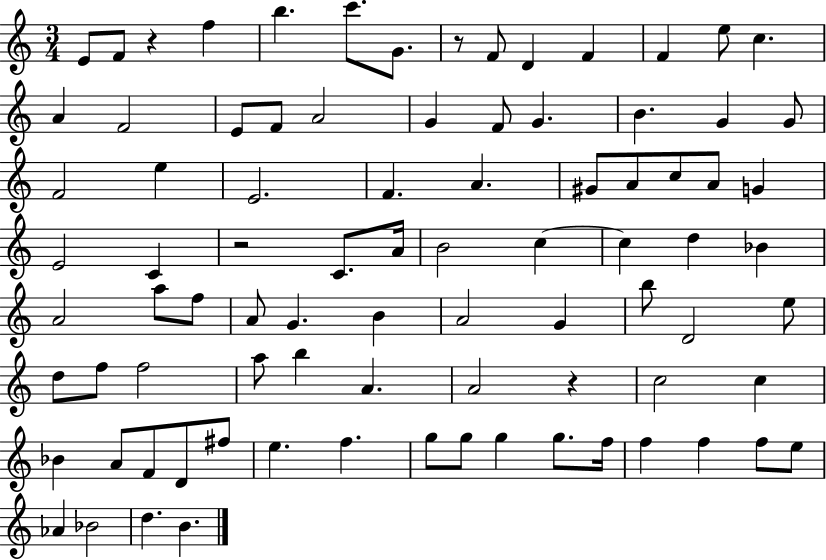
X:1
T:
M:3/4
L:1/8
K:C
E F z2 f2 | b3 c'3/2 G3/2 | z F D2 F2 | F2 e c3 |
A2 F4 | E F A4 | G2 F G3 | B3 G2 G |
F4 e2 | E6 | F3 A3 | ^G A c A =G2 |
E4 C2 | z4 C3/2 A/2 | B4 c2- | c2 d2 _B2 |
A4 a f | A G3 B2 | A4 G2 | b D4 e |
d f f4 | a b2 A3 | A4 z2 | c4 c2 |
_B2 A F D ^f | e3 f3 | g g g2 g3/2 f/2 | f2 f2 f e |
_A2 _B4 | d3 B3 |]